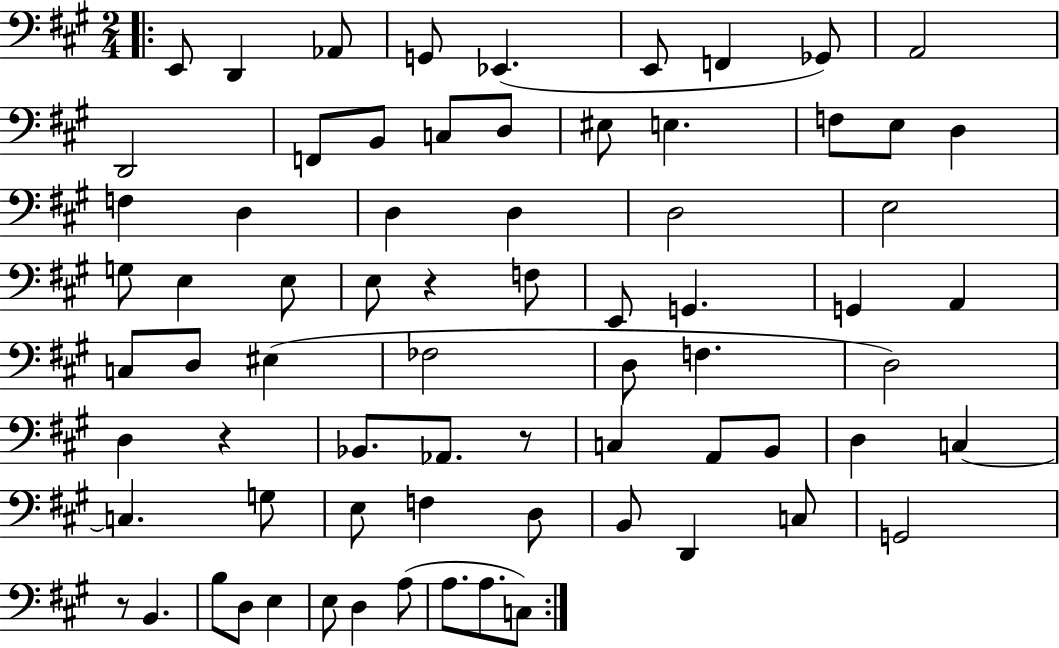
{
  \clef bass
  \numericTimeSignature
  \time 2/4
  \key a \major
  \repeat volta 2 { \bar ".|:" e,8 d,4 aes,8 | g,8 ees,4.( | e,8 f,4 ges,8) | a,2 | \break d,2 | f,8 b,8 c8 d8 | eis8 e4. | f8 e8 d4 | \break f4 d4 | d4 d4 | d2 | e2 | \break g8 e4 e8 | e8 r4 f8 | e,8 g,4. | g,4 a,4 | \break c8 d8 eis4( | fes2 | d8 f4. | d2) | \break d4 r4 | bes,8. aes,8. r8 | c4 a,8 b,8 | d4 c4~ | \break c4. g8 | e8 f4 d8 | b,8 d,4 c8 | g,2 | \break r8 b,4. | b8 d8 e4 | e8 d4 a8( | a8. a8. c8) | \break }
}